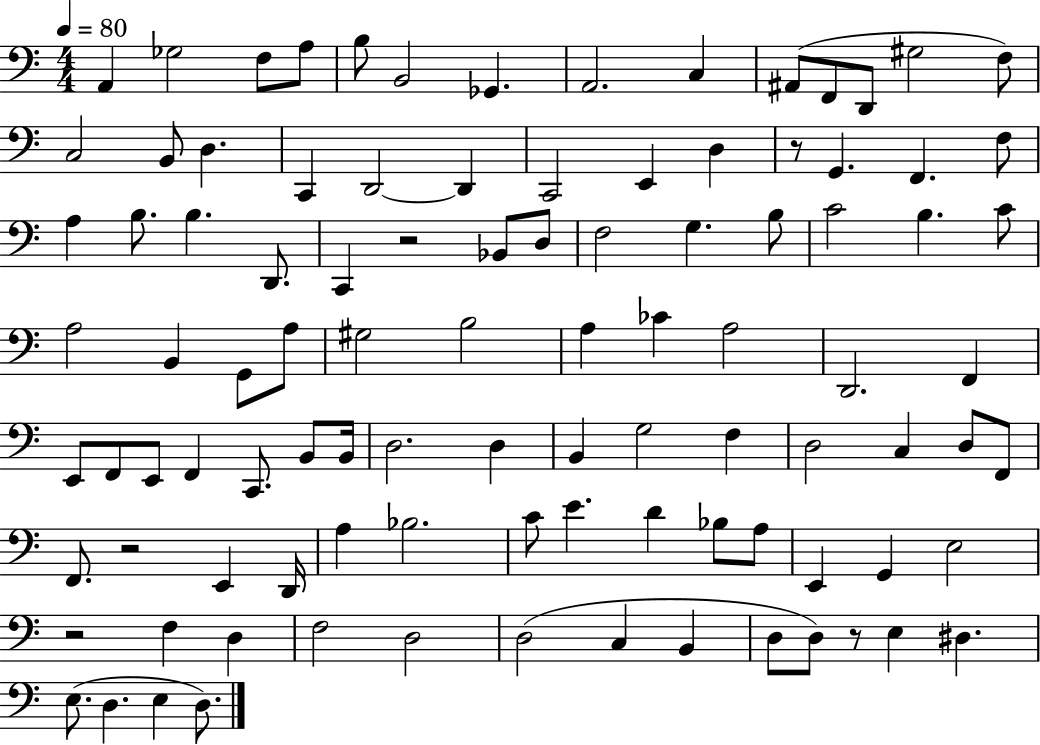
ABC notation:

X:1
T:
M:4/4
L:1/8
Q:1/4=80
K:C clef=bass
A,,2 _G,4 F, A, | B, B,,4 _G,,3 | A,,6 C,2 | (^A,, F,, D,, ^G,4 F,) |
C,4 B,, D,3 | C,,2 D,,4- D,,2 | C,,4 E,,2 D,2 | z G,,3 F,,3 F, |
A,2 B,3/2 B,3 D,,3/2 | C,,2 z4 _B,, D, | F,4 G,3 B, | C4 B,3 C |
A,4 B,,2 G,, A, | ^G,4 B,4 | A,2 _C2 A,4 | D,,6 F,,2 |
E,, F,, E,, F,,2 C,,3/2 B,, B,,/2 | D,6 D,2 | B,,2 G,4 F,2 | D,4 C,2 D, F,, |
F,,3/2 z4 E,,2 D,,/2 | A,2 _B,6 | C E3 D2 _B, A, | E,,2 G,,2 E,4 |
z4 F,2 D,2 | F,4 D,4 | (D,4 C,2 B,,2 | D, D,) z E,2 ^D,3 |
(E,3/2 D,3 E,2 D,3/2) |]